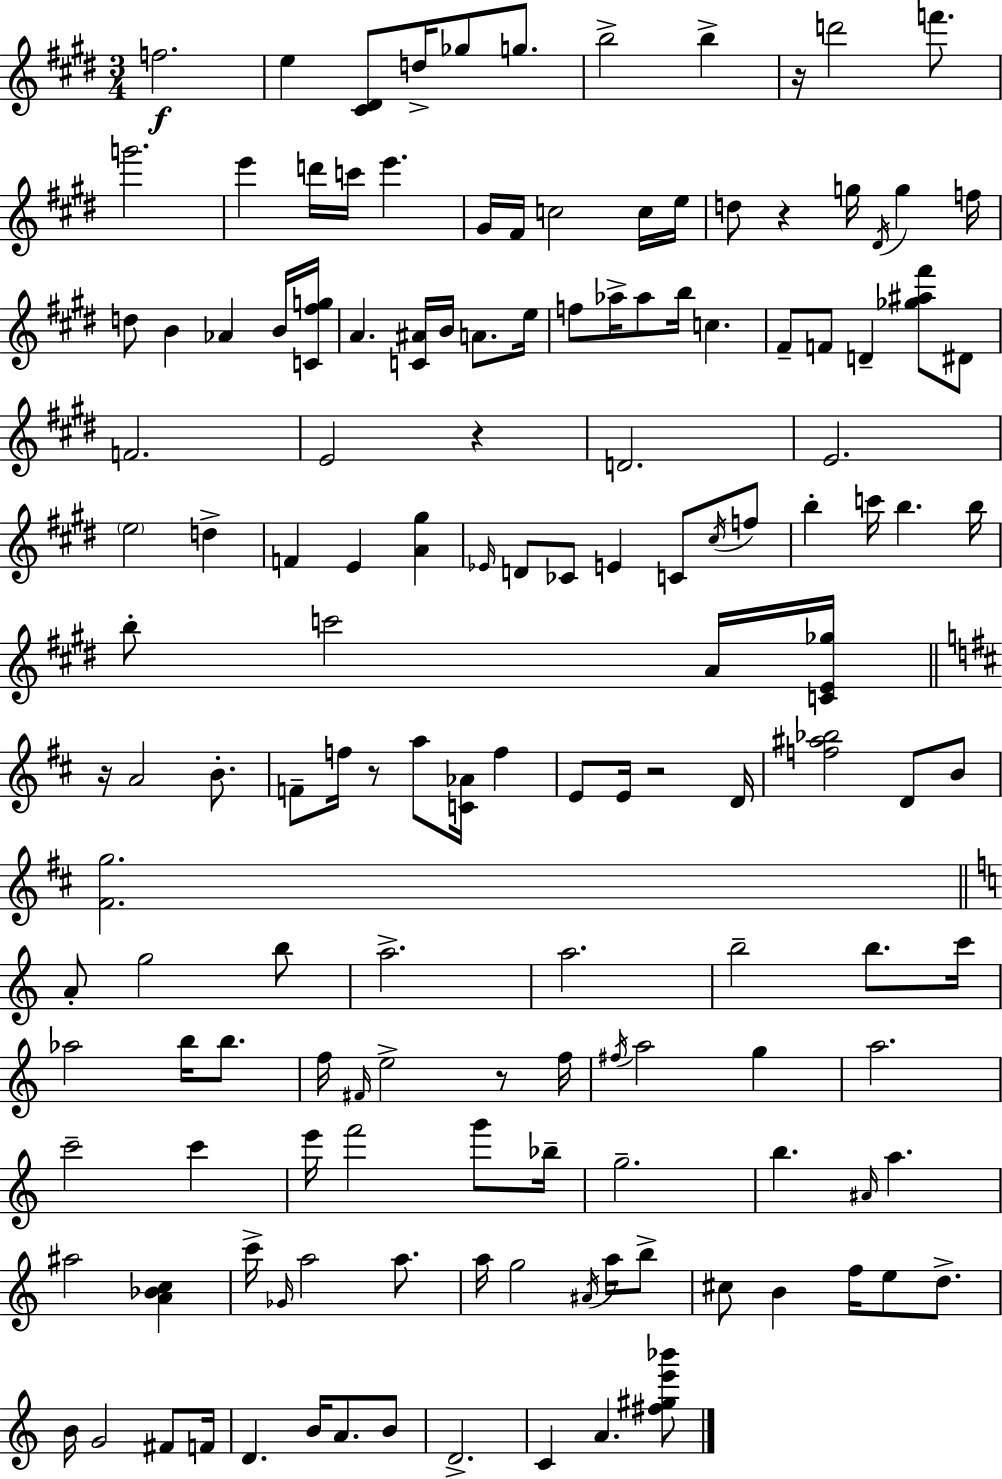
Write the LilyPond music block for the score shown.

{
  \clef treble
  \numericTimeSignature
  \time 3/4
  \key e \major
  f''2.\f | e''4 <cis' dis'>8 d''16-> ges''8 g''8. | b''2-> b''4-> | r16 d'''2 f'''8. | \break g'''2. | e'''4 d'''16 c'''16 e'''4. | gis'16 fis'16 c''2 c''16 e''16 | d''8 r4 g''16 \acciaccatura { dis'16 } g''4 f''16 | \break d''8 b'4 aes'4 b'16 <c' fis'' g''>16 | a'4. <c' ais'>16 b'16 a'8. e''16 | f''8 aes''16-> aes''8 b''16 c''4. | fis'8-- f'8 d'4-- <ges'' ais'' fis'''>8 dis'8 | \break f'2. | e'2 r4 | d'2. | e'2. | \break \parenthesize e''2 d''4-> | f'4 e'4 <a' gis''>4 | \grace { ees'16 } d'8 ces'8 e'4 c'8 \acciaccatura { cis''16 } f''8 | b''4-. c'''16 b''4. b''16 | \break b''8-. c'''2 a'16 <c' e' ges''>16 | \bar "||" \break \key b \minor r16 a'2 b'8.-. | f'8-- f''16 r8 a''8 <c' aes'>16 f''4 | e'8 e'16 r2 d'16 | <f'' ais'' bes''>2 d'8 b'8 | \break <fis' g''>2. | \bar "||" \break \key a \minor a'8-. g''2 b''8 | a''2.-> | a''2. | b''2-- b''8. c'''16 | \break aes''2 b''16 b''8. | f''16 \grace { fis'16 } e''2-> r8 f''16 | \acciaccatura { fis''16 } a''2 g''4 | a''2. | \break c'''2-- c'''4 | e'''16 f'''2 g'''8 bes''16-- | g''2.-- | b''4. \grace { ais'16 } a''4. | \break ais''2 <a' bes' c''>4 | c'''16-> \grace { ges'16 } a''2 a''8. | a''16 g''2 \acciaccatura { ais'16 } a''16 b''8-> | cis''8 b'4 f''16 e''8 d''8.-> | \break b'16 g'2 fis'8 f'16 | d'4. b'16 a'8. b'8 | d'2.-> | c'4 a'4. <fis'' gis'' e''' bes'''>8 | \break \bar "|."
}